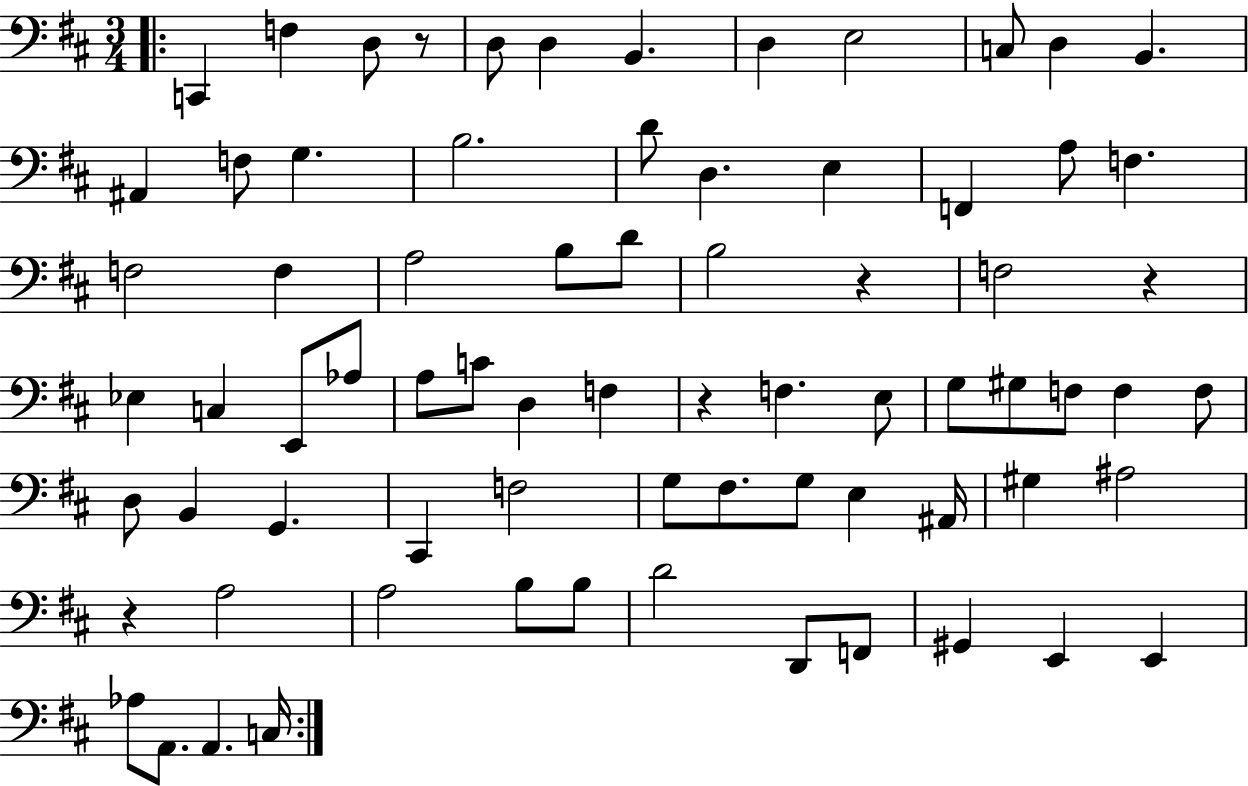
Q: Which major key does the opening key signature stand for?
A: D major